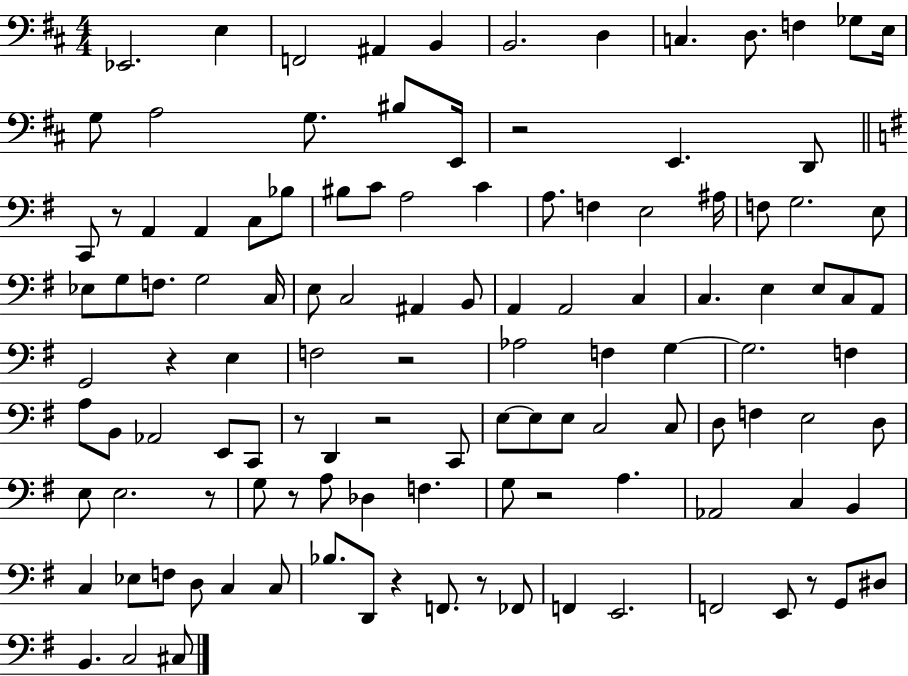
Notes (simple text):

Eb2/h. E3/q F2/h A#2/q B2/q B2/h. D3/q C3/q. D3/e. F3/q Gb3/e E3/s G3/e A3/h G3/e. B#3/e E2/s R/h E2/q. D2/e C2/e R/e A2/q A2/q C3/e Bb3/e B#3/e C4/e A3/h C4/q A3/e. F3/q E3/h A#3/s F3/e G3/h. E3/e Eb3/e G3/e F3/e. G3/h C3/s E3/e C3/h A#2/q B2/e A2/q A2/h C3/q C3/q. E3/q E3/e C3/e A2/e G2/h R/q E3/q F3/h R/h Ab3/h F3/q G3/q G3/h. F3/q A3/e B2/e Ab2/h E2/e C2/e R/e D2/q R/h C2/e E3/e E3/e E3/e C3/h C3/e D3/e F3/q E3/h D3/e E3/e E3/h. R/e G3/e R/e A3/e Db3/q F3/q. G3/e R/h A3/q. Ab2/h C3/q B2/q C3/q Eb3/e F3/e D3/e C3/q C3/e Bb3/e. D2/e R/q F2/e. R/e Fb2/e F2/q E2/h. F2/h E2/e R/e G2/e D#3/e B2/q. C3/h C#3/e